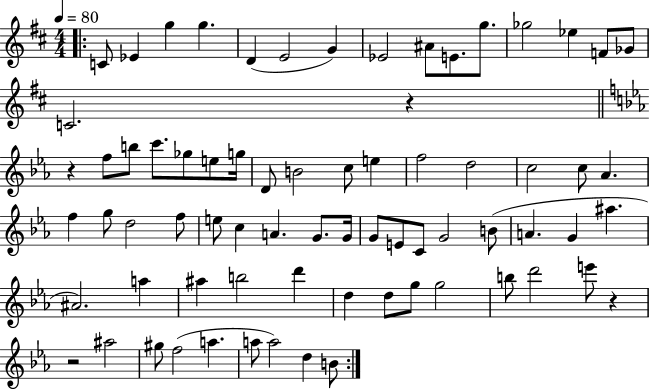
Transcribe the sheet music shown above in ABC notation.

X:1
T:
M:4/4
L:1/8
Q:1/4=80
K:D
|: =C _E2 g2 g3 | (D2 E4 G2) | _E4 ^A =E3/2 g3/2 | _g4 _e2 =F _G |
=C6 z2 ||
K:Eb
z2 f =b c'3/2 _g =e =g/2 | D =B4 c =e2 | f4 d4 | c4 c A3 |
f2 g d4 f | =e c2 =A3 G3/2 G/2 | G =E C G4 (=B | =A3 G2 ^a3 |
^A6) =a2 | ^a2 =b4 d'2 | d2 d g g4 | =b d'4 =e' z2 |
z4 ^a4 | ^g (f4 =a3 | =a =a4) d2 =B :|